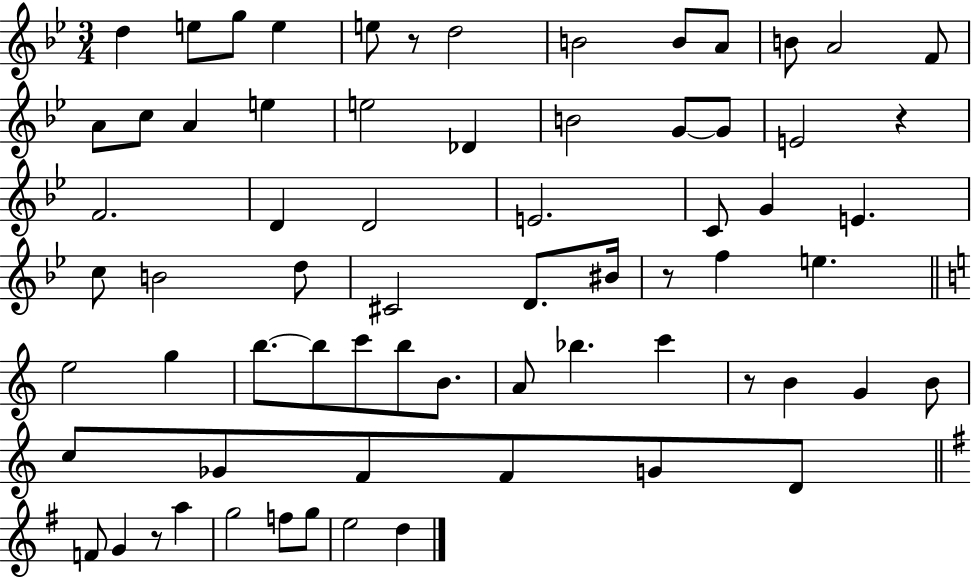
{
  \clef treble
  \numericTimeSignature
  \time 3/4
  \key bes \major
  d''4 e''8 g''8 e''4 | e''8 r8 d''2 | b'2 b'8 a'8 | b'8 a'2 f'8 | \break a'8 c''8 a'4 e''4 | e''2 des'4 | b'2 g'8~ g'8 | e'2 r4 | \break f'2. | d'4 d'2 | e'2. | c'8 g'4 e'4. | \break c''8 b'2 d''8 | cis'2 d'8. bis'16 | r8 f''4 e''4. | \bar "||" \break \key c \major e''2 g''4 | b''8.~ b''8 c'''8 b''8 b'8. | a'8 bes''4. c'''4 | r8 b'4 g'4 b'8 | \break c''8 ges'8 f'8 f'8 g'8 d'8 | \bar "||" \break \key g \major f'8 g'4 r8 a''4 | g''2 f''8 g''8 | e''2 d''4 | \bar "|."
}